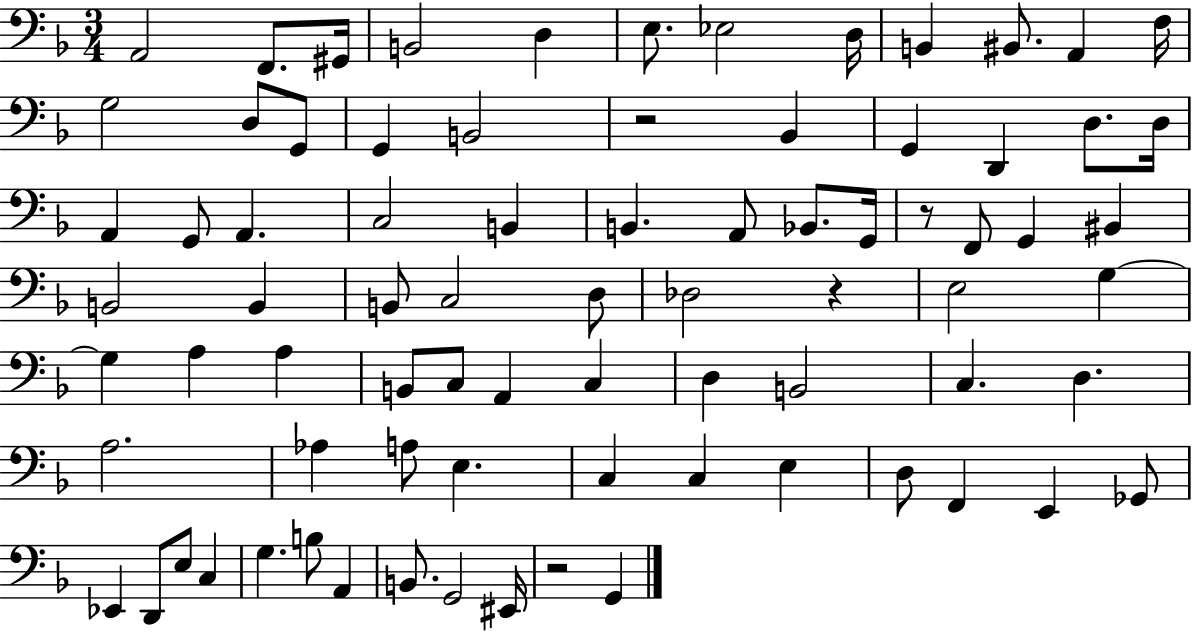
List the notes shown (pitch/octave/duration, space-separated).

A2/h F2/e. G#2/s B2/h D3/q E3/e. Eb3/h D3/s B2/q B#2/e. A2/q F3/s G3/h D3/e G2/e G2/q B2/h R/h Bb2/q G2/q D2/q D3/e. D3/s A2/q G2/e A2/q. C3/h B2/q B2/q. A2/e Bb2/e. G2/s R/e F2/e G2/q B#2/q B2/h B2/q B2/e C3/h D3/e Db3/h R/q E3/h G3/q G3/q A3/q A3/q B2/e C3/e A2/q C3/q D3/q B2/h C3/q. D3/q. A3/h. Ab3/q A3/e E3/q. C3/q C3/q E3/q D3/e F2/q E2/q Gb2/e Eb2/q D2/e E3/e C3/q G3/q. B3/e A2/q B2/e. G2/h E#2/s R/h G2/q